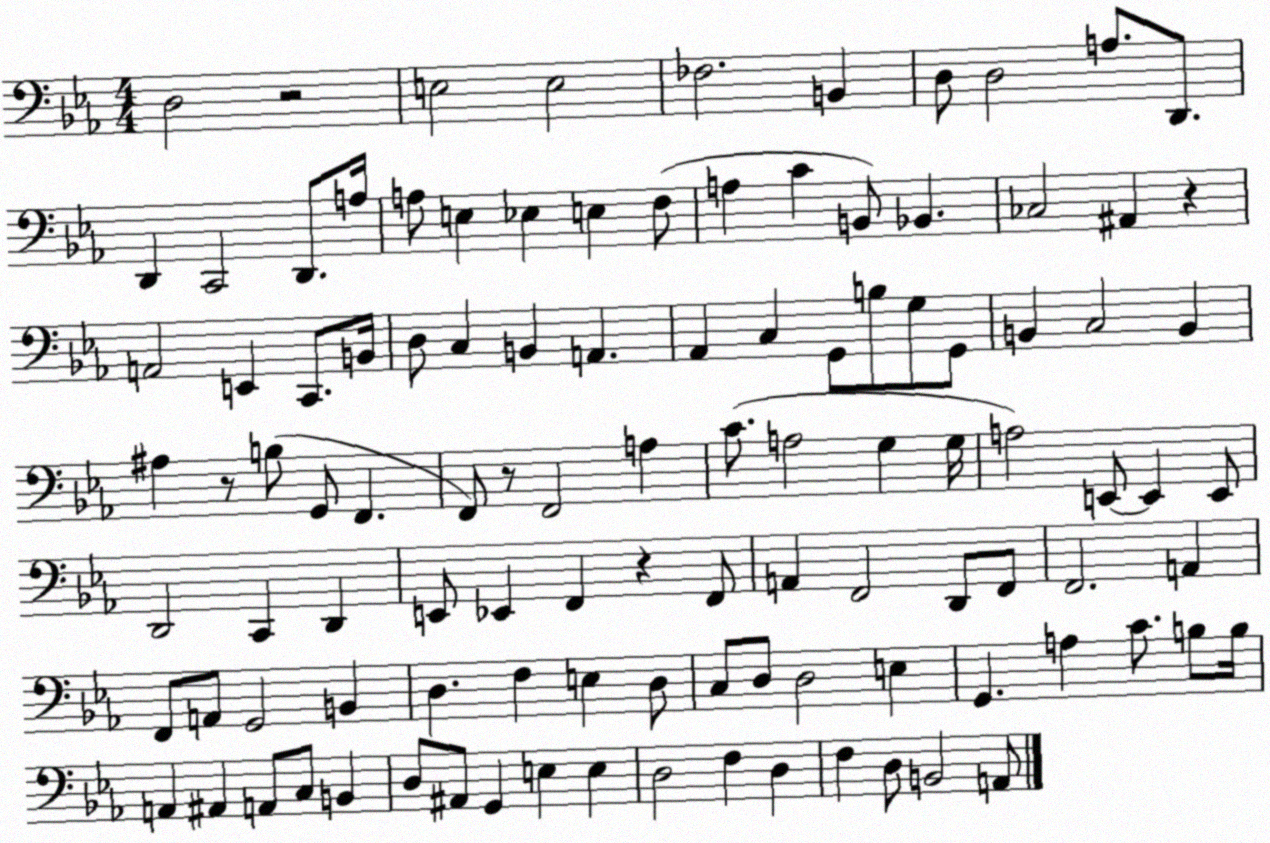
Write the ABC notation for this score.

X:1
T:
M:4/4
L:1/8
K:Eb clef=bass
D,4 z4 | =E,4 =E,4 | _F,6 =B,,2 | D, D,4 =A,3/2 D,,3/2 |
D,,2 C,,4 D,,3/2 =A,/2 | =A, =E,2 _E,2 =E,2 (F, | =A,2 C2 =B,,) _B,,3 | _C,4 ^A,,2 z2 |
=A,,4 =E,,2 C,,3/2 =B,,/2 | D, C,2 =B,,2 =A,,3 | A,,2 C,2 G,, =B, G, G,, | =B,,2 C,4 =B,,2 |
^A,2 z (=B, G,, F,,3 | F,,) z F,,4 =A,2 | (C3/2 =A,4 G,2 G,/2 | =A,4) =E,,- =E,,2 =E,, |
D,,4 C,,2 D,,2 | =E,, _E,,2 F,,2 z2 F,, | =A,,2 F,,4 D,, F,, | F,,6 =A,,2 |
F,, =A,, G,,4 =B,,2 | D,3 F,2 =E,2 D, | C, D, D,4 =E,2 | G,,3 =A,2 C3/2 =B, =B,/2 |
=A,,2 ^A,,2 =A,, C, =B,,2 | D, ^A,, G,,2 =E,2 =E,2 | D,4 F,2 D,2 | F,2 D, =B,,4 =A,, |]